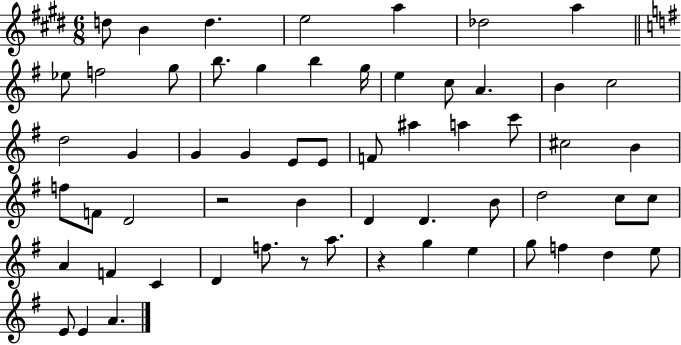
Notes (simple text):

D5/e B4/q D5/q. E5/h A5/q Db5/h A5/q Eb5/e F5/h G5/e B5/e. G5/q B5/q G5/s E5/q C5/e A4/q. B4/q C5/h D5/h G4/q G4/q G4/q E4/e E4/e F4/e A#5/q A5/q C6/e C#5/h B4/q F5/e F4/e D4/h R/h B4/q D4/q D4/q. B4/e D5/h C5/e C5/e A4/q F4/q C4/q D4/q F5/e. R/e A5/e. R/q G5/q E5/q G5/e F5/q D5/q E5/e E4/e E4/q A4/q.